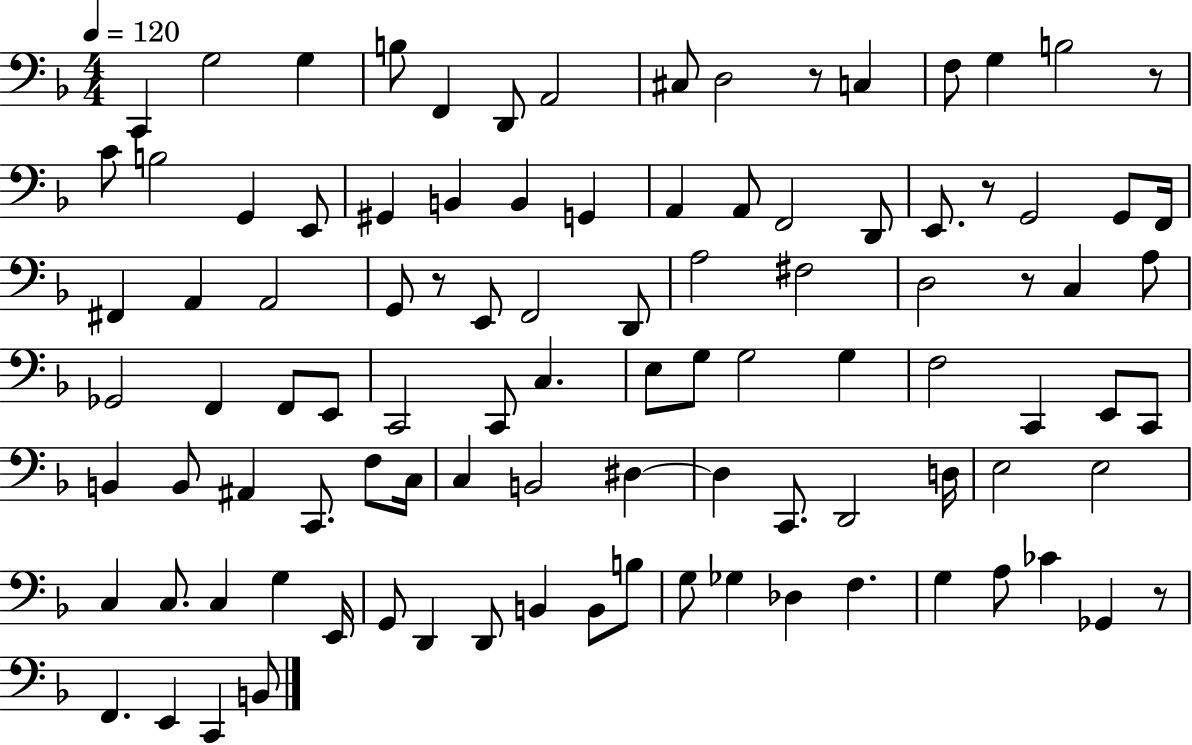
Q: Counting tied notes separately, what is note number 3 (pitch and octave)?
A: G3